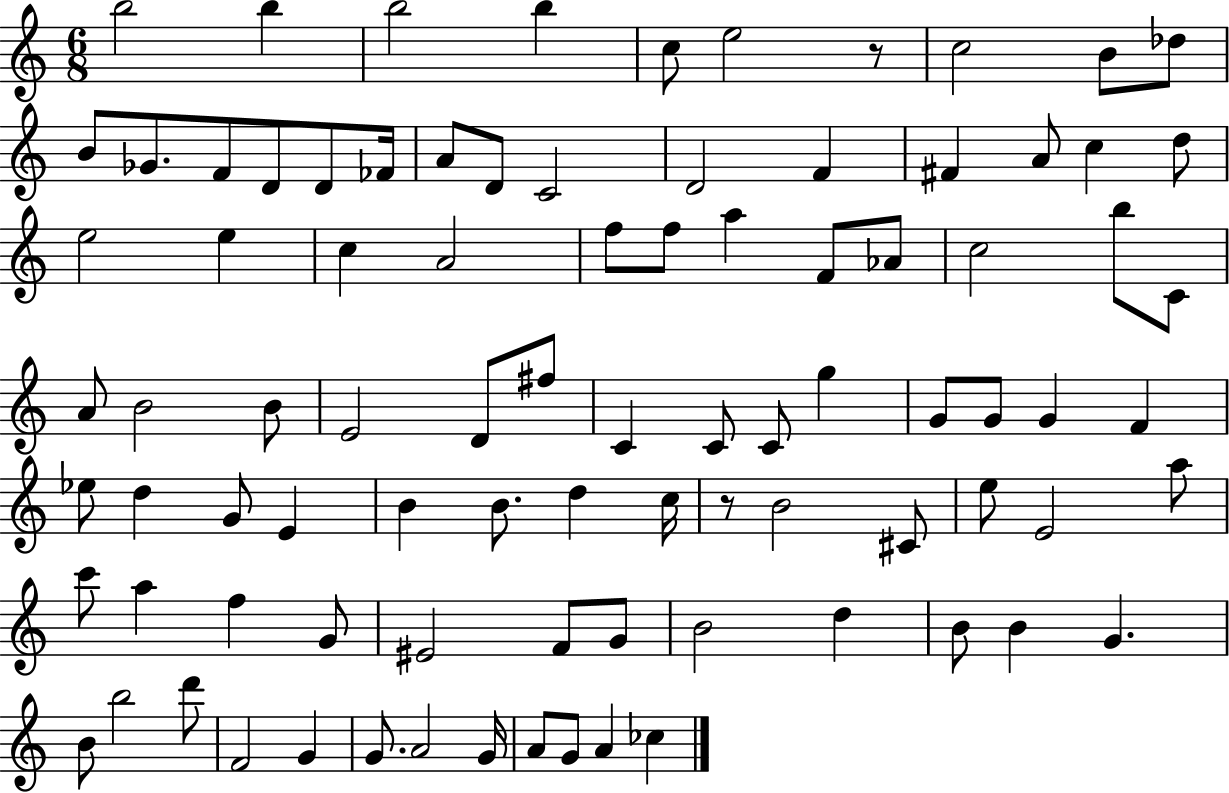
B5/h B5/q B5/h B5/q C5/e E5/h R/e C5/h B4/e Db5/e B4/e Gb4/e. F4/e D4/e D4/e Fb4/s A4/e D4/e C4/h D4/h F4/q F#4/q A4/e C5/q D5/e E5/h E5/q C5/q A4/h F5/e F5/e A5/q F4/e Ab4/e C5/h B5/e C4/e A4/e B4/h B4/e E4/h D4/e F#5/e C4/q C4/e C4/e G5/q G4/e G4/e G4/q F4/q Eb5/e D5/q G4/e E4/q B4/q B4/e. D5/q C5/s R/e B4/h C#4/e E5/e E4/h A5/e C6/e A5/q F5/q G4/e E#4/h F4/e G4/e B4/h D5/q B4/e B4/q G4/q. B4/e B5/h D6/e F4/h G4/q G4/e. A4/h G4/s A4/e G4/e A4/q Cb5/q